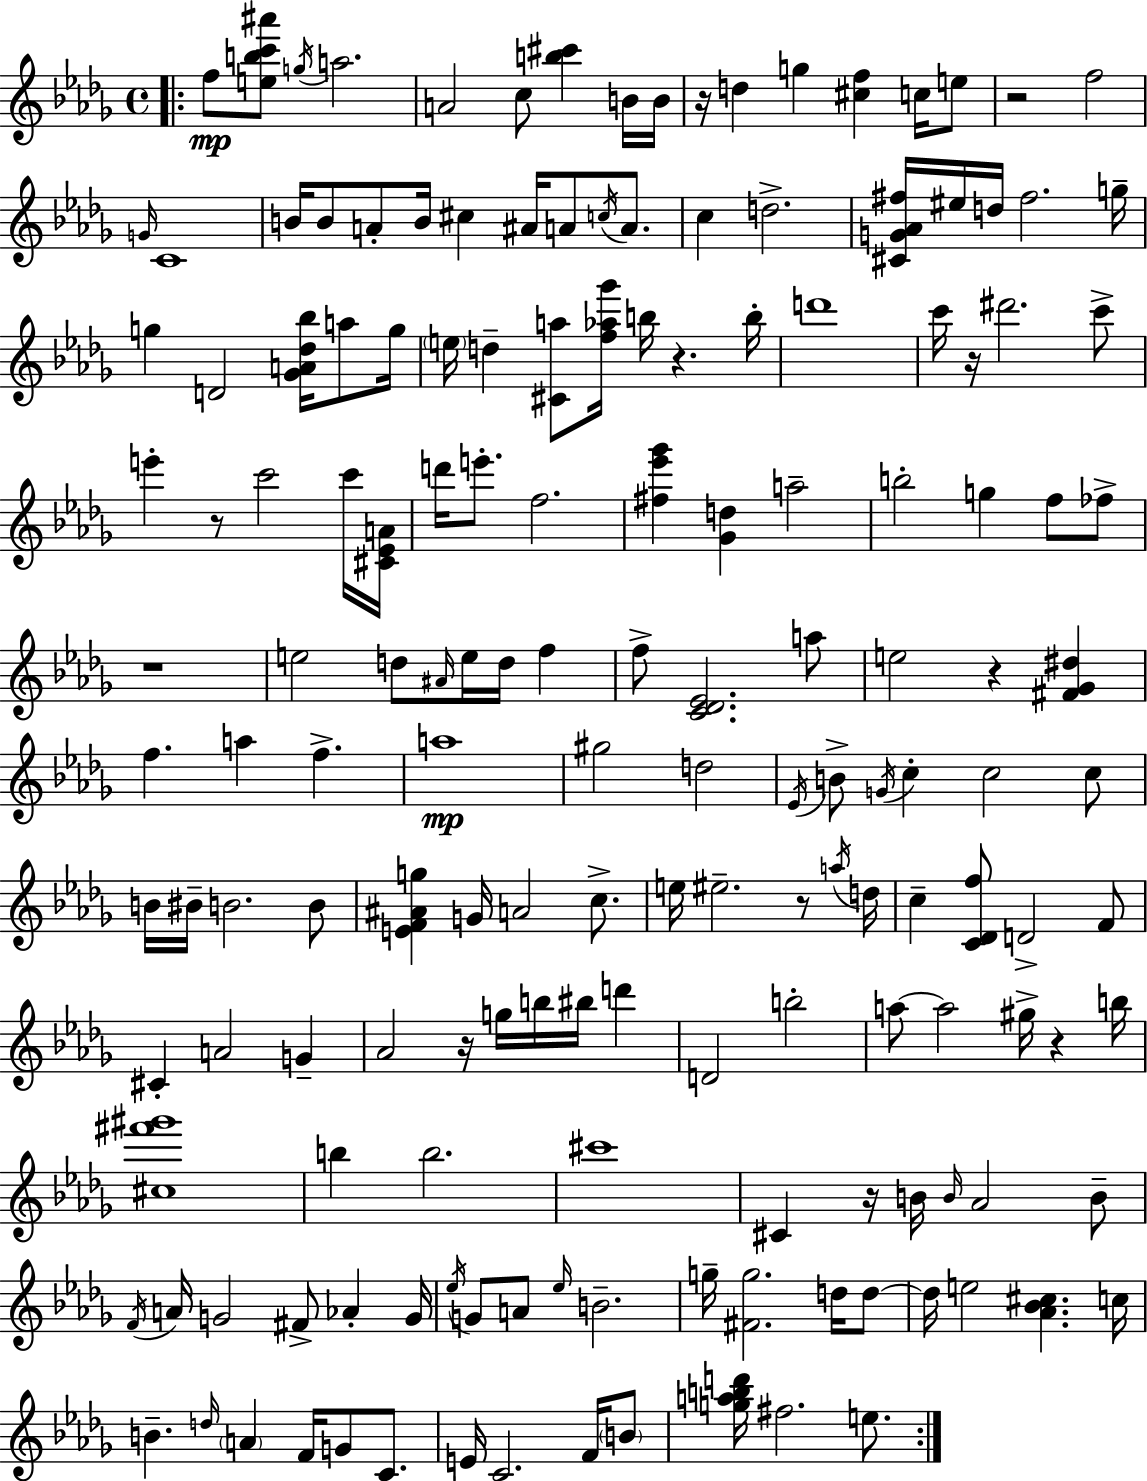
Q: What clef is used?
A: treble